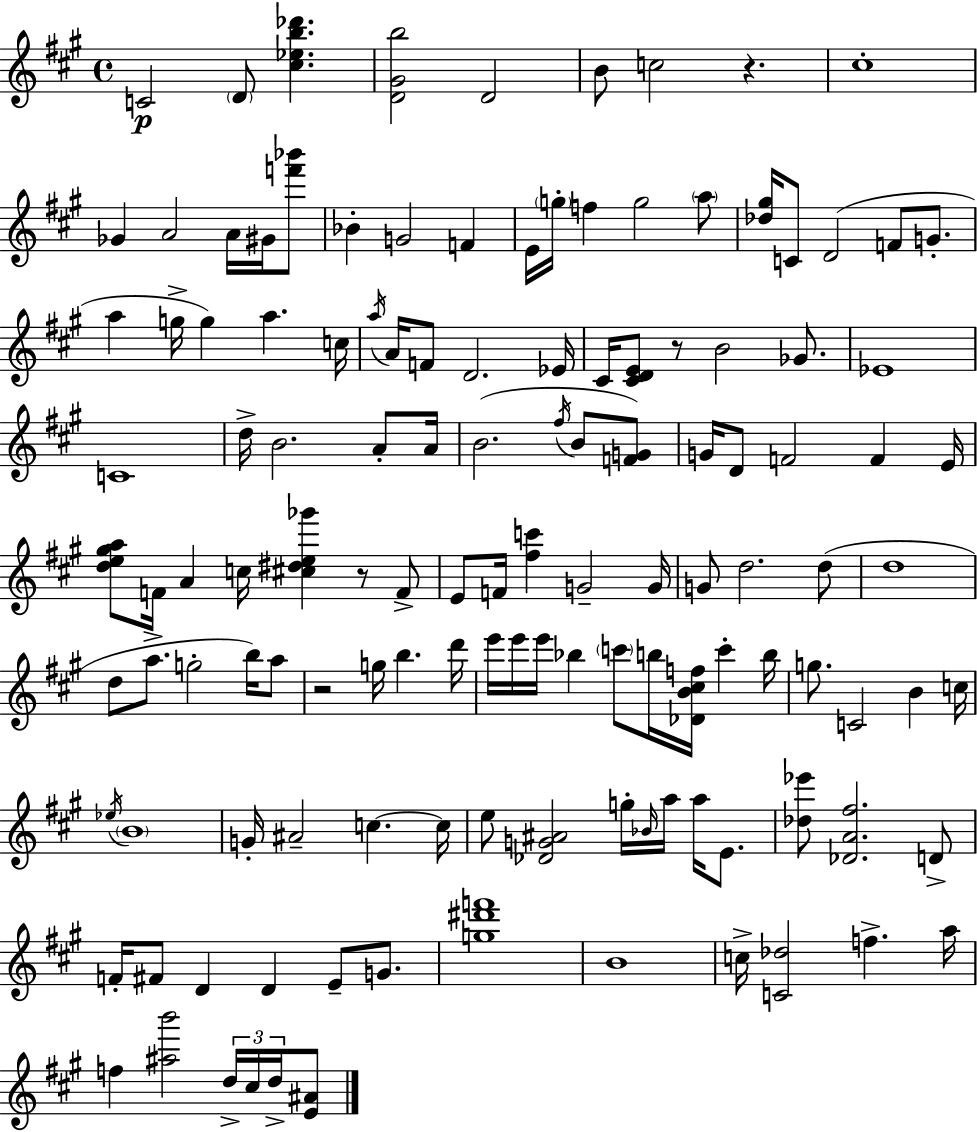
C4/h D4/e [C#5,Eb5,B5,Db6]/q. [D4,G#4,B5]/h D4/h B4/e C5/h R/q. C#5/w Gb4/q A4/h A4/s G#4/s [F6,Bb6]/e Bb4/q G4/h F4/q E4/s G5/s F5/q G5/h A5/e [Db5,G#5]/s C4/e D4/h F4/e G4/e. A5/q G5/s G5/q A5/q. C5/s {A5/s} A4/s F4/e D4/h. Eb4/s C#4/s [C#4,D4,E4]/e R/e B4/h Gb4/e. Eb4/w C4/w D5/s B4/h. A4/e A4/s B4/h. {F#5/s} B4/e [F4,G4]/e G4/s D4/e F4/h F4/q E4/s [D5,E5,G#5,A5]/e F4/s A4/q C5/s [C#5,D#5,E5,Gb6]/q R/e F4/e E4/e F4/s [F#5,C6]/q G4/h G4/s G4/e D5/h. D5/e D5/w D5/e A5/e. G5/h B5/s A5/e R/h G5/s B5/q. D6/s E6/s E6/s E6/s Bb5/q C6/e B5/s [Db4,B4,C#5,F5]/s C6/q B5/s G5/e. C4/h B4/q C5/s {Eb5/s} B4/w G4/s A#4/h C5/q. C5/s E5/e [Db4,G4,A#4]/h G5/s {Bb4/s} A5/s A5/s E4/e. [Db5,Eb6]/e [Db4,A4,F#5]/h. D4/e F4/s F#4/e D4/q D4/q E4/e G4/e. [G5,D#6,F6]/w B4/w C5/s [C4,Db5]/h F5/q. A5/s F5/q [A#5,B6]/h 3(D5/s C#5/s D5/s) [E4,A#4]/e